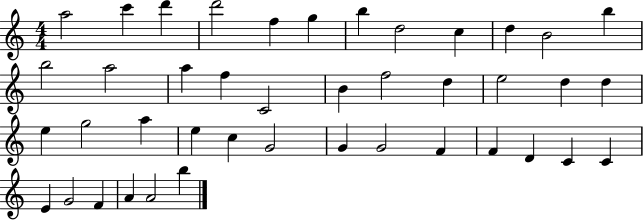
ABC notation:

X:1
T:
M:4/4
L:1/8
K:C
a4 c'2 d'2 | d'4 f2 g2 | b2 d4 c2 | d2 B4 b2 |
b4 a4 | a2 f2 C4 | B2 f4 d2 | e4 d2 d2 |
e2 g4 a2 | e2 c2 G4 | G2 G4 F2 | F2 D2 C2 C2 |
E2 G4 F2 | A2 A4 b2 |]